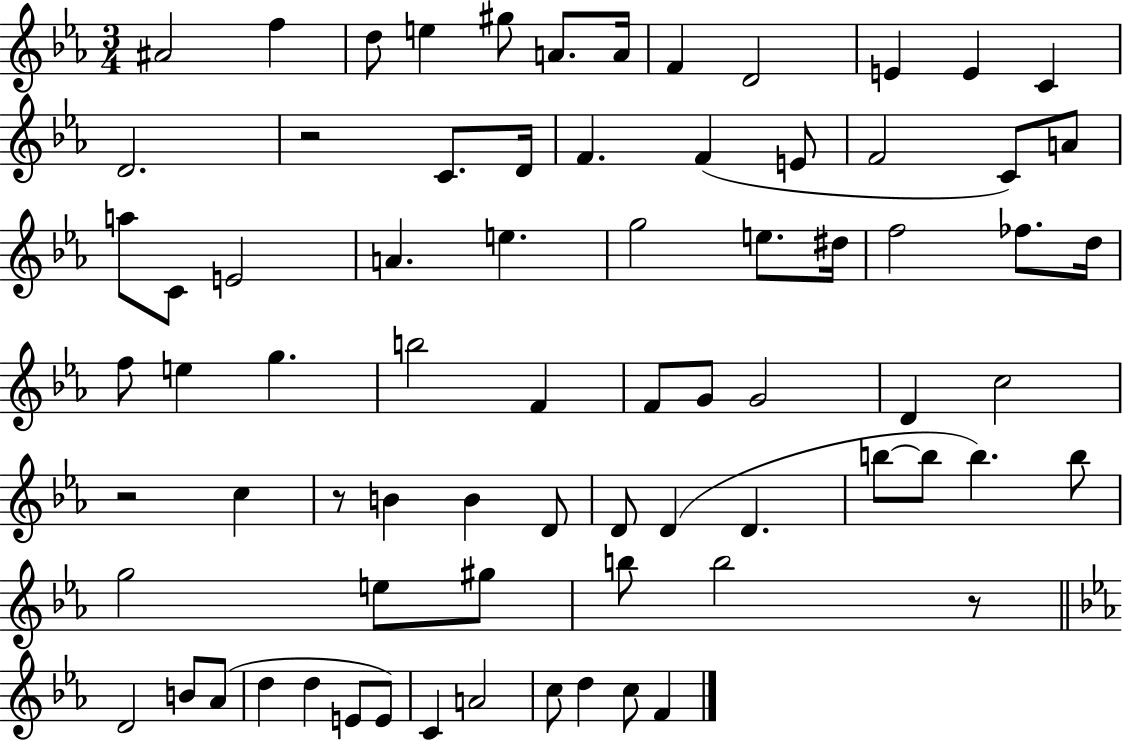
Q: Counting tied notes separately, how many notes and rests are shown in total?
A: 75